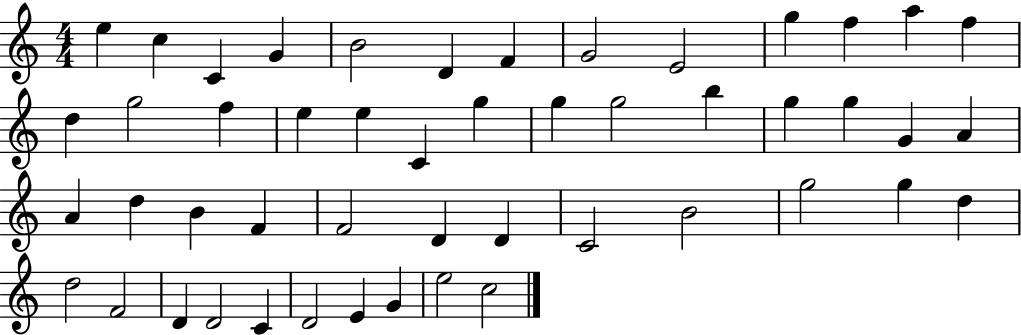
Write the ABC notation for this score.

X:1
T:
M:4/4
L:1/8
K:C
e2 c2 C2 G2 | B4 D2 F2 | G4 E4 | g2 f2 a2 f2 |
d2 g4 f2 | e2 e2 C2 g2 | g2 g4 b2 | g2 g2 G2 A2 |
A2 d2 B2 F2 | F4 D2 D2 | C4 B4 | g4 g2 d2 |
d4 F4 | D2 D4 C2 | D4 E2 G2 | e4 c4 |]